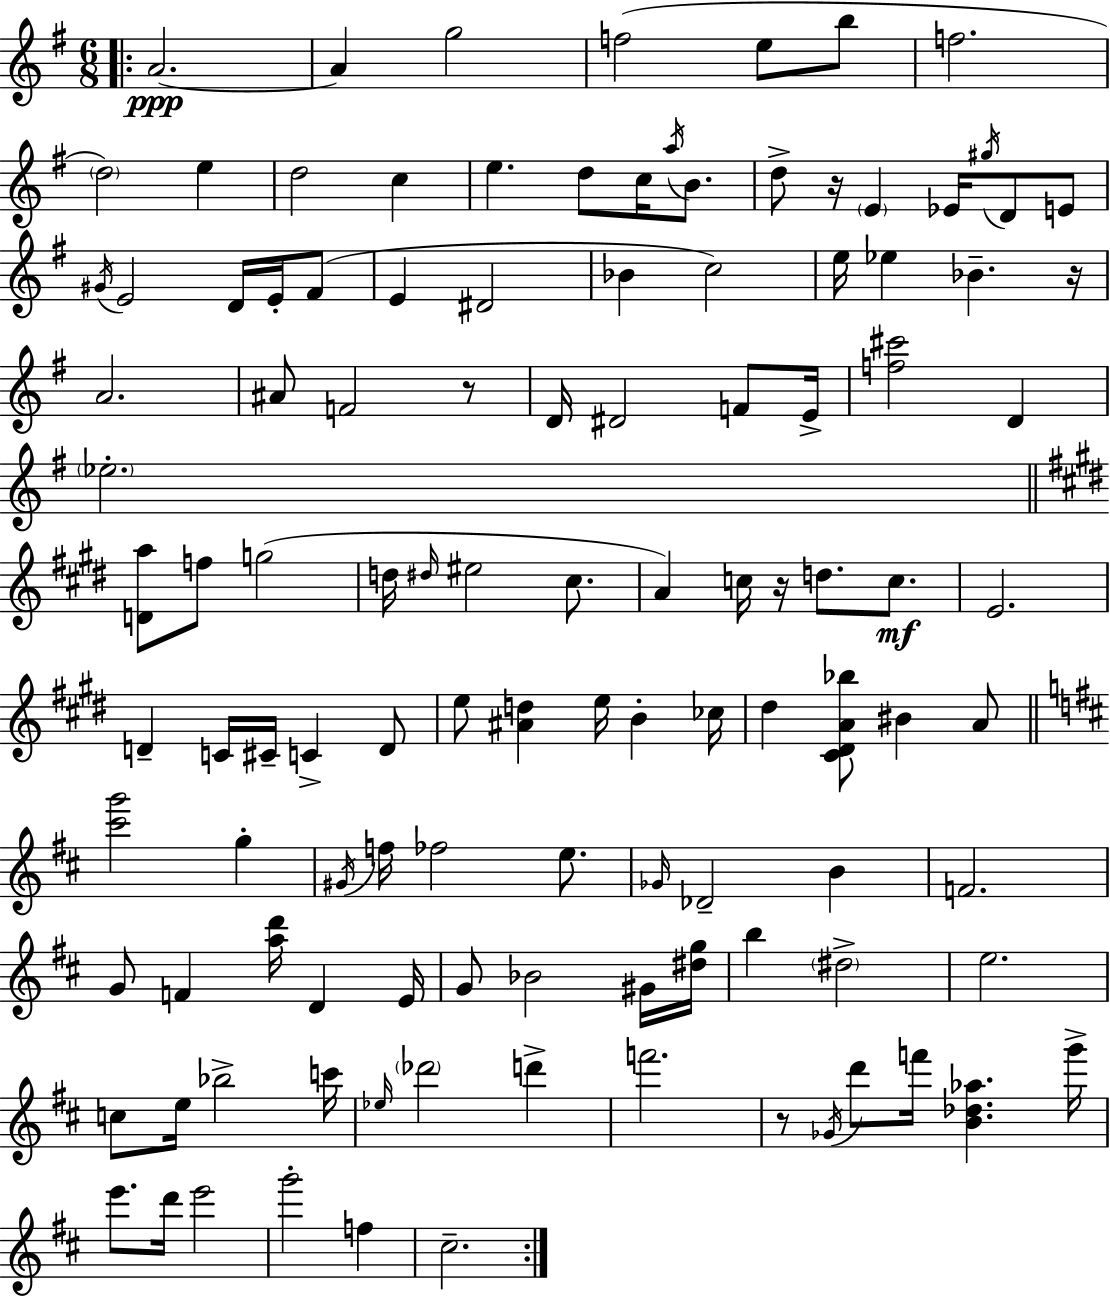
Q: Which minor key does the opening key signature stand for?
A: E minor